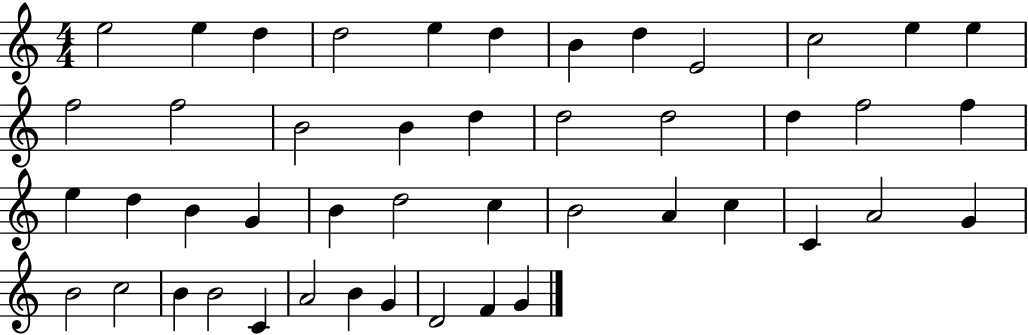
E5/h E5/q D5/q D5/h E5/q D5/q B4/q D5/q E4/h C5/h E5/q E5/q F5/h F5/h B4/h B4/q D5/q D5/h D5/h D5/q F5/h F5/q E5/q D5/q B4/q G4/q B4/q D5/h C5/q B4/h A4/q C5/q C4/q A4/h G4/q B4/h C5/h B4/q B4/h C4/q A4/h B4/q G4/q D4/h F4/q G4/q